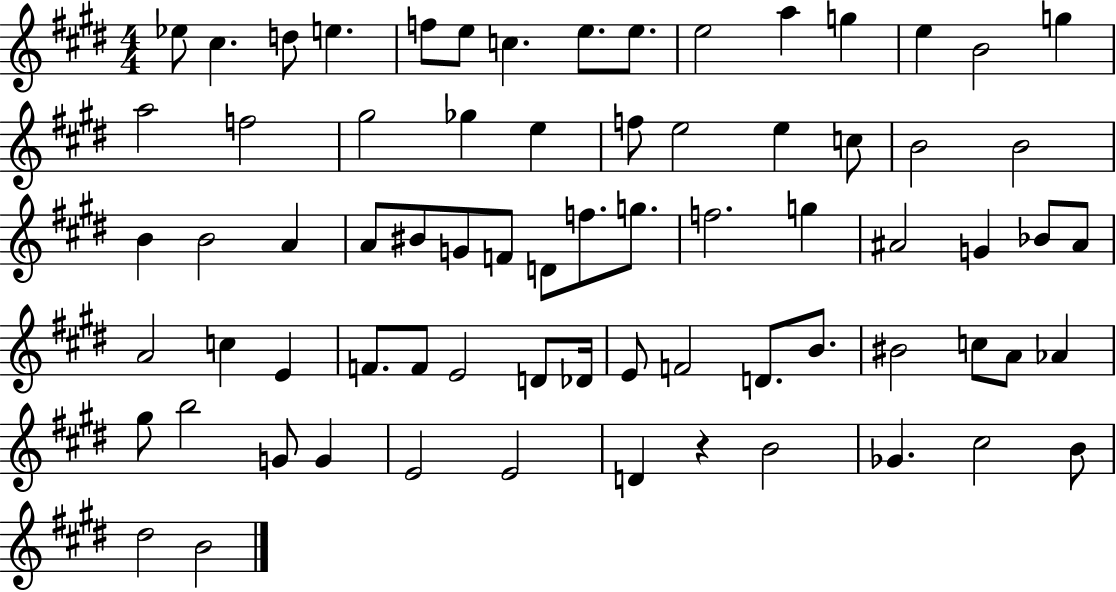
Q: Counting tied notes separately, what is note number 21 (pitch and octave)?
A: F5